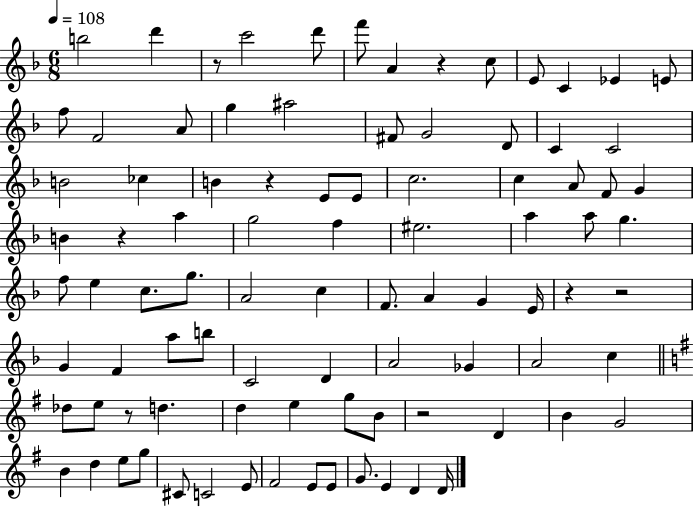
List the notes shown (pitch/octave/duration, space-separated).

B5/h D6/q R/e C6/h D6/e F6/e A4/q R/q C5/e E4/e C4/q Eb4/q E4/e F5/e F4/h A4/e G5/q A#5/h F#4/e G4/h D4/e C4/q C4/h B4/h Cb5/q B4/q R/q E4/e E4/e C5/h. C5/q A4/e F4/e G4/q B4/q R/q A5/q G5/h F5/q E#5/h. A5/q A5/e G5/q. F5/e E5/q C5/e. G5/e. A4/h C5/q F4/e. A4/q G4/q E4/s R/q R/h G4/q F4/q A5/e B5/e C4/h D4/q A4/h Gb4/q A4/h C5/q Db5/e E5/e R/e D5/q. D5/q E5/q G5/e B4/e R/h D4/q B4/q G4/h B4/q D5/q E5/e G5/e C#4/e C4/h E4/e F#4/h E4/e E4/e G4/e. E4/q D4/q D4/s